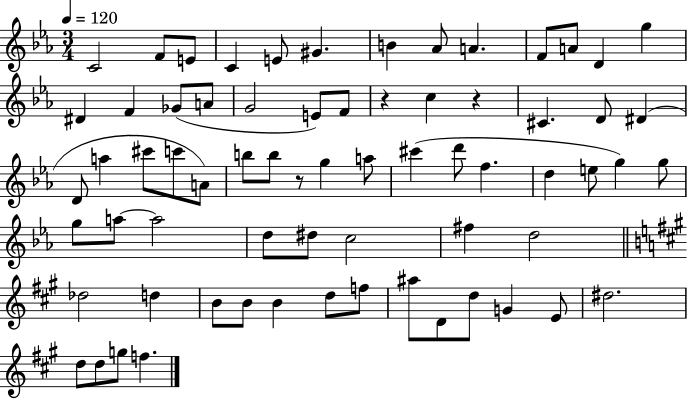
{
  \clef treble
  \numericTimeSignature
  \time 3/4
  \key ees \major
  \tempo 4 = 120
  c'2 f'8 e'8 | c'4 e'8 gis'4. | b'4 aes'8 a'4. | f'8 a'8 d'4 g''4 | \break dis'4 f'4 ges'8( a'8 | g'2 e'8) f'8 | r4 c''4 r4 | cis'4. d'8 dis'4( | \break d'8 a''4 cis'''8 c'''8 a'8) | b''8 b''8 r8 g''4 a''8 | cis'''4( d'''8 f''4. | d''4 e''8 g''4) g''8 | \break g''8 a''8~ a''2 | d''8 dis''8 c''2 | fis''4 d''2 | \bar "||" \break \key a \major des''2 d''4 | b'8 b'8 b'4 d''8 f''8 | ais''8 d'8 d''8 g'4 e'8 | dis''2. | \break d''8 d''8 g''8 f''4. | \bar "|."
}